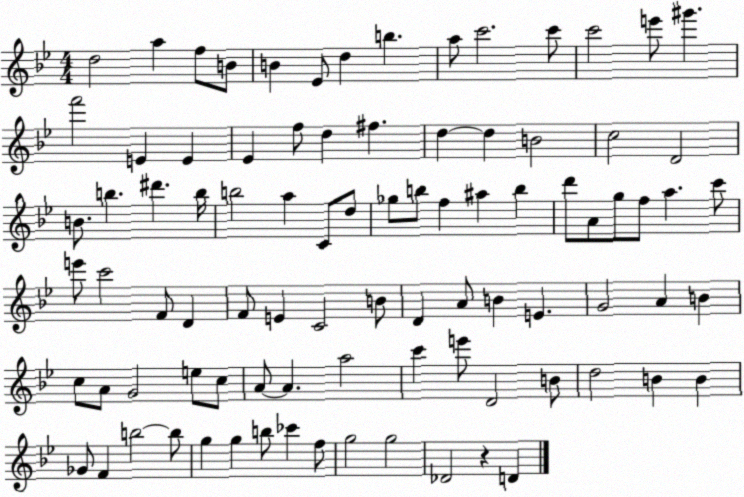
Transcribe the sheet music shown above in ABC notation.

X:1
T:
M:4/4
L:1/8
K:Bb
d4 a2 f =B | =B2 E d2 =b3 | a c'6 c' | c'4 =e' ^g'3 |
f'4 =E2 =E2 | E2 f d2 ^f3 | d2- d2 =B4 | c4 D4 |
=B3/2 =b3 ^d'3 =b/2 | =b4 a2 C d | _g =b f2 ^a2 =b2 | d' A g f a3 c' |
=e' c'4 F D2 | F =E2 C4 =B | D2 A =B2 =E3 | G4 A2 =B2 |
c A G4 =e c | A- A3 a4 | c'2 =e' D4 =B | d4 =B2 =B2 |
_G F2 =b4- =b | g2 g2 =b _c'2 f | g4 g4 | _D4 z2 =D2 |]